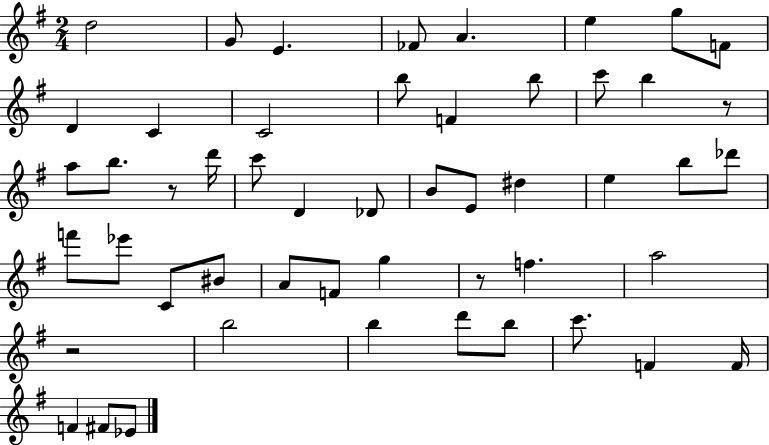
{
  \clef treble
  \numericTimeSignature
  \time 2/4
  \key g \major
  d''2 | g'8 e'4. | fes'8 a'4. | e''4 g''8 f'8 | \break d'4 c'4 | c'2 | b''8 f'4 b''8 | c'''8 b''4 r8 | \break a''8 b''8. r8 d'''16 | c'''8 d'4 des'8 | b'8 e'8 dis''4 | e''4 b''8 des'''8 | \break f'''8 ees'''8 c'8 bis'8 | a'8 f'8 g''4 | r8 f''4. | a''2 | \break r2 | b''2 | b''4 d'''8 b''8 | c'''8. f'4 f'16 | \break f'4 fis'8 ees'8 | \bar "|."
}